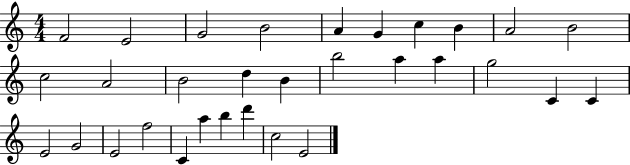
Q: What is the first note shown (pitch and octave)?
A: F4